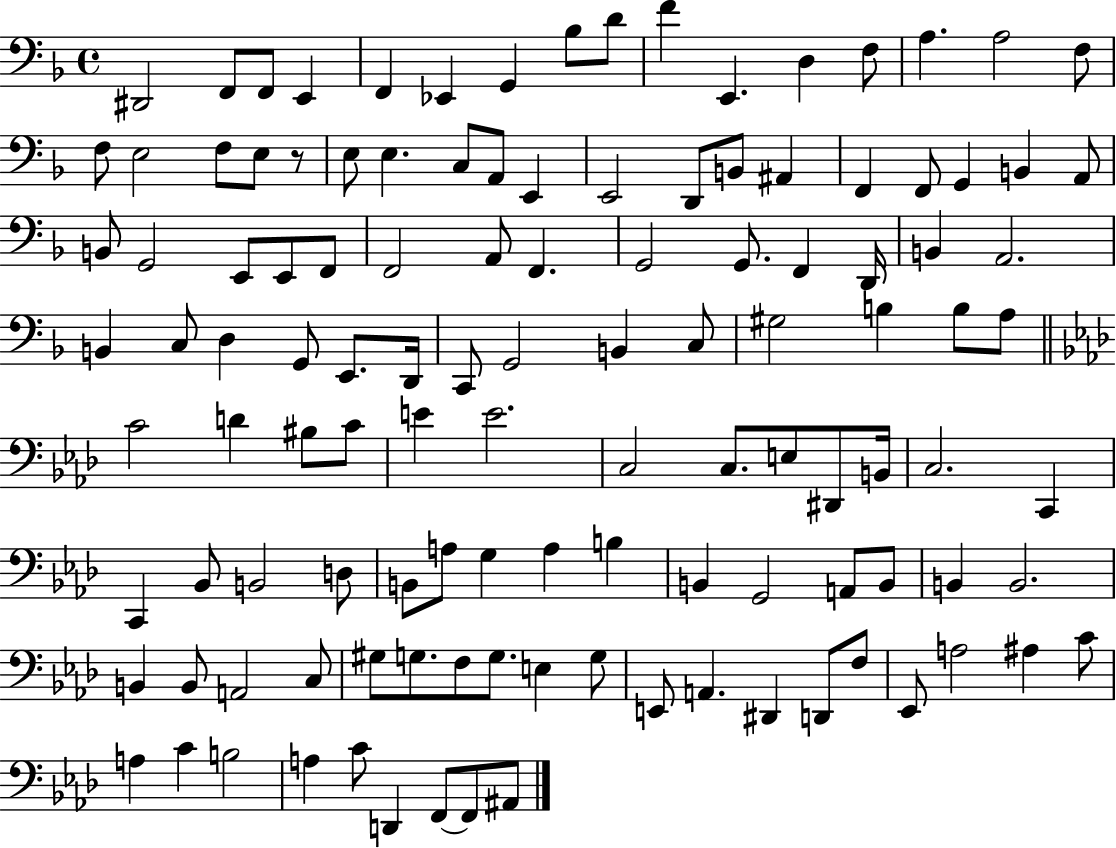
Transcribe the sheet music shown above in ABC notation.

X:1
T:
M:C
L:1/8
K:F clef=bass
^D,,4 F,, F,, E,,2 | F,,2 _E,,2 G,,2 B, D | F2 E,,3 D,2 F, | A,3 A,4 F, |
F, E,4 F, E, z | E, E,3 C, A,, E,,2 | E,,4 D,, =B,, ^A,,2 | F,,2 F,, G,,2 =B,,2 A,, |
=B,, G,,4 E,, E,, F,, | F,,4 A,, F,,3 | G,,4 G,,3/2 F,,2 D,,/2 | =B,,2 A,,6 |
=B,,2 C, D,2 G,, E,,3/2 D,,/2 | C,, G,,4 =B,,2 C, | ^G,4 =B,2 =B, A, ||
K:Fm clef=bass
C4 =D2 ^B, C | =E2 =E6 | C,4 C,3/2 =E, ^D,, =B,,/2 | C,6 C,,2 |
C,,2 B,, =B,,4 =D, | =B,, =A, G,2 =A,2 =B,2 | =B,,2 G,,4 =A,, =B,, | =B,,2 =B,,6 |
=B,,2 =B,, =A,,4 C, | ^G, =G,3/2 F, =G,3/2 =E,2 =G, | =E,, =A,,3 ^D,,2 =D,, F, | E,, =A,4 ^A,2 C |
=A,2 C2 =B,4 | =A,2 C =D,,2 F,,- F,, ^A,, |]